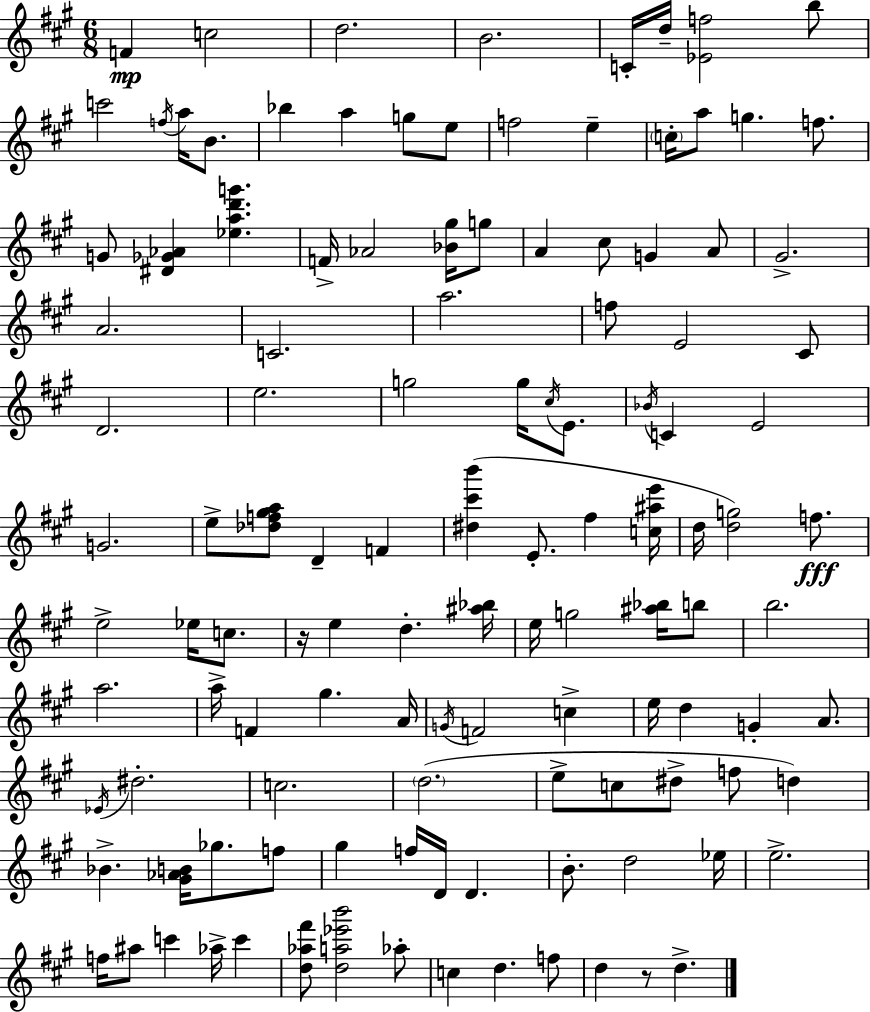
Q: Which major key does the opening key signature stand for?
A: A major